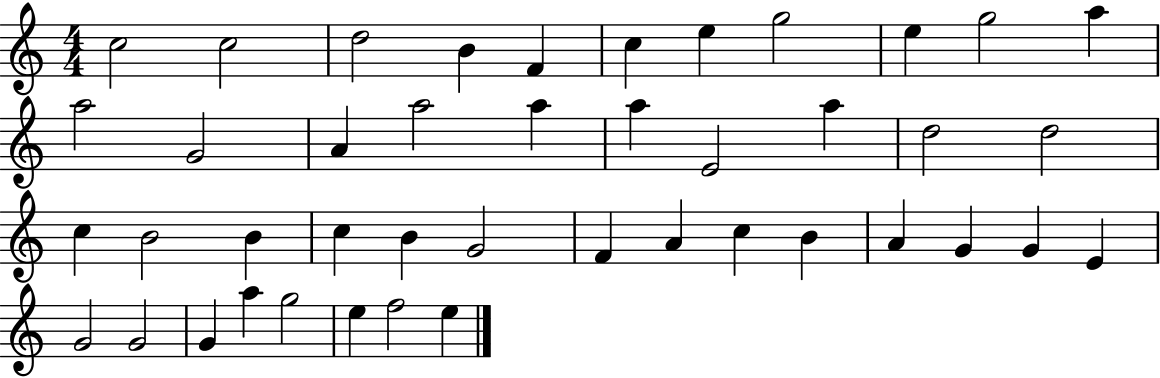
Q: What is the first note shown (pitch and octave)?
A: C5